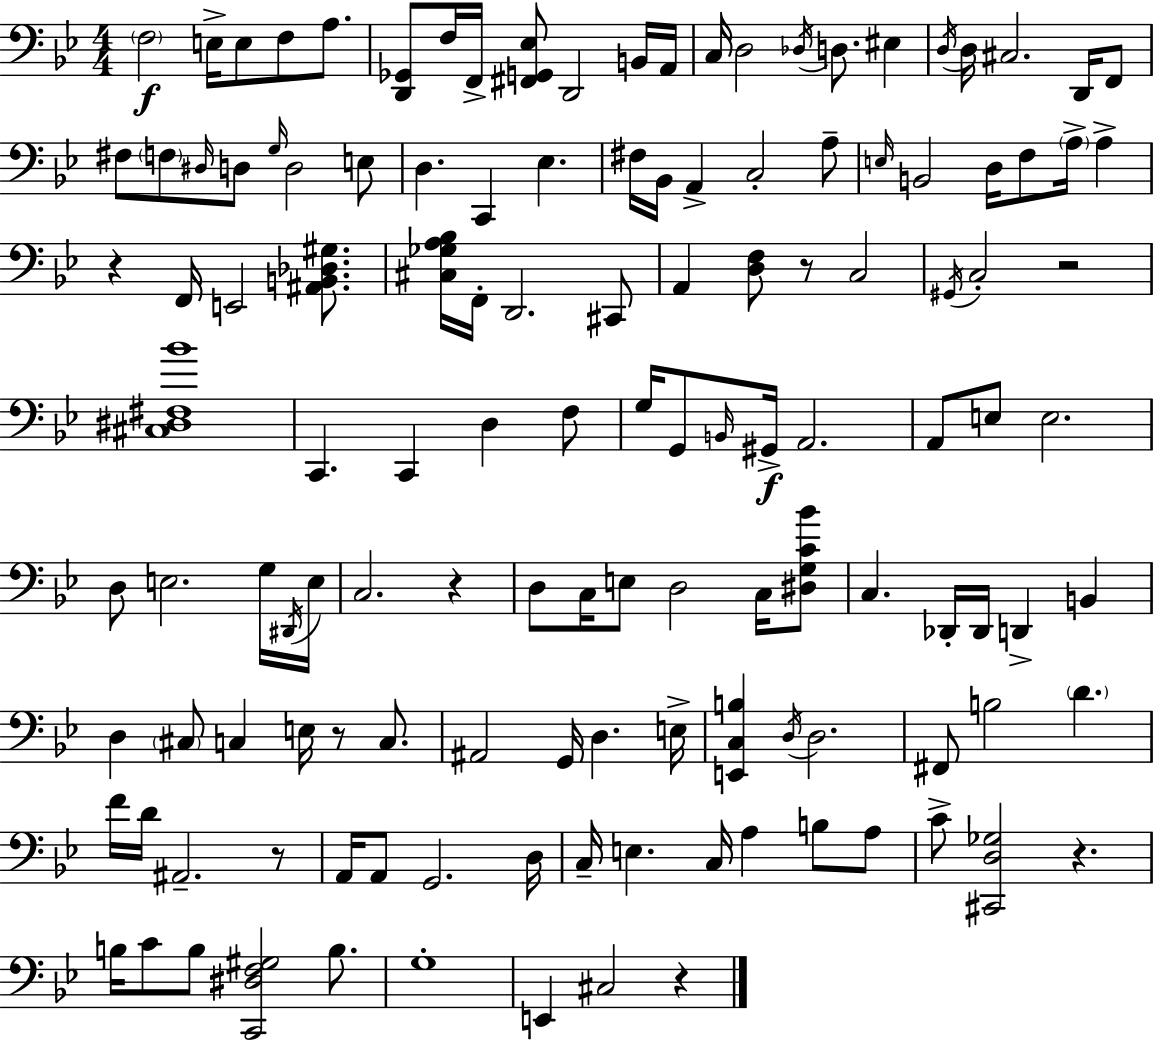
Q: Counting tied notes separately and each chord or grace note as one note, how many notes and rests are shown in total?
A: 131